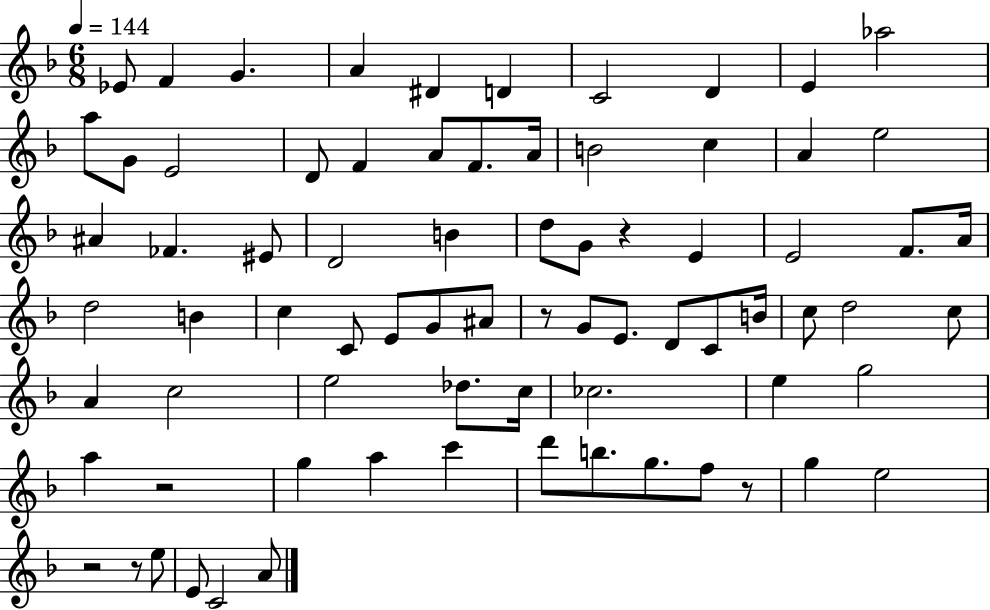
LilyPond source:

{
  \clef treble
  \numericTimeSignature
  \time 6/8
  \key f \major
  \tempo 4 = 144
  ees'8 f'4 g'4. | a'4 dis'4 d'4 | c'2 d'4 | e'4 aes''2 | \break a''8 g'8 e'2 | d'8 f'4 a'8 f'8. a'16 | b'2 c''4 | a'4 e''2 | \break ais'4 fes'4. eis'8 | d'2 b'4 | d''8 g'8 r4 e'4 | e'2 f'8. a'16 | \break d''2 b'4 | c''4 c'8 e'8 g'8 ais'8 | r8 g'8 e'8. d'8 c'8 b'16 | c''8 d''2 c''8 | \break a'4 c''2 | e''2 des''8. c''16 | ces''2. | e''4 g''2 | \break a''4 r2 | g''4 a''4 c'''4 | d'''8 b''8. g''8. f''8 r8 | g''4 e''2 | \break r2 r8 e''8 | e'8 c'2 a'8 | \bar "|."
}